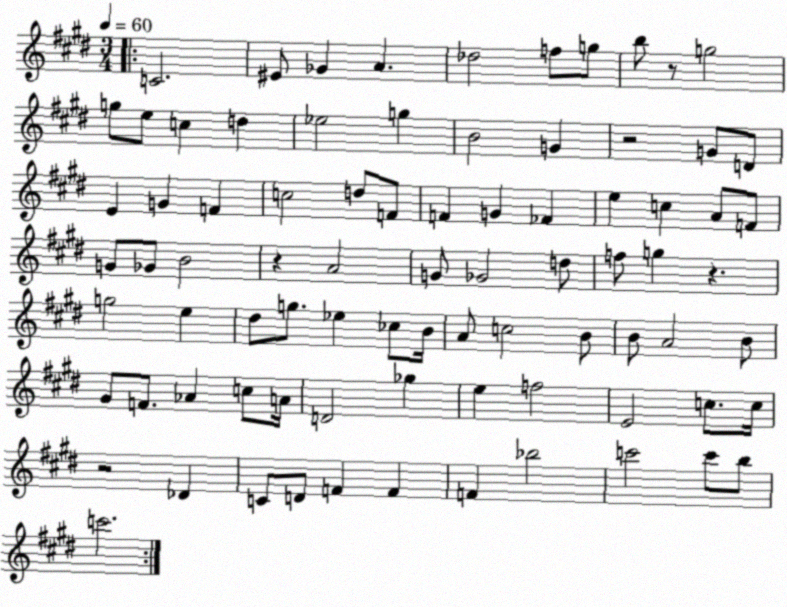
X:1
T:
M:3/4
L:1/8
Q:1/4=60
K:E
|: =C6 | ^E _G2 A3 | _d4 =f =g | b z =g4 |
=g e =c2 =d2 | _e4 =g2 | B4 =G2 | z4 =G =D |
E2 =G2 =F2 | =c4 =d =F | =F2 =G2 _F2 | e2 =c2 A =F |
=G _G B4 | z2 A4 | =G _G4 =d | =f =g2 z3 |
=g4 e2 | d =g3/2 _e2 _c B/2 | A =c4 B | B A4 B |
G =F3/2 _A2 =c =A/2 | =D4 _g2 | e2 =f4 | E4 =c3/2 =c/2 |
z4 _D2 | =C =D =F2 =F2 | =F2 _b4 | =c'4 =c' b |
=c'6 :|